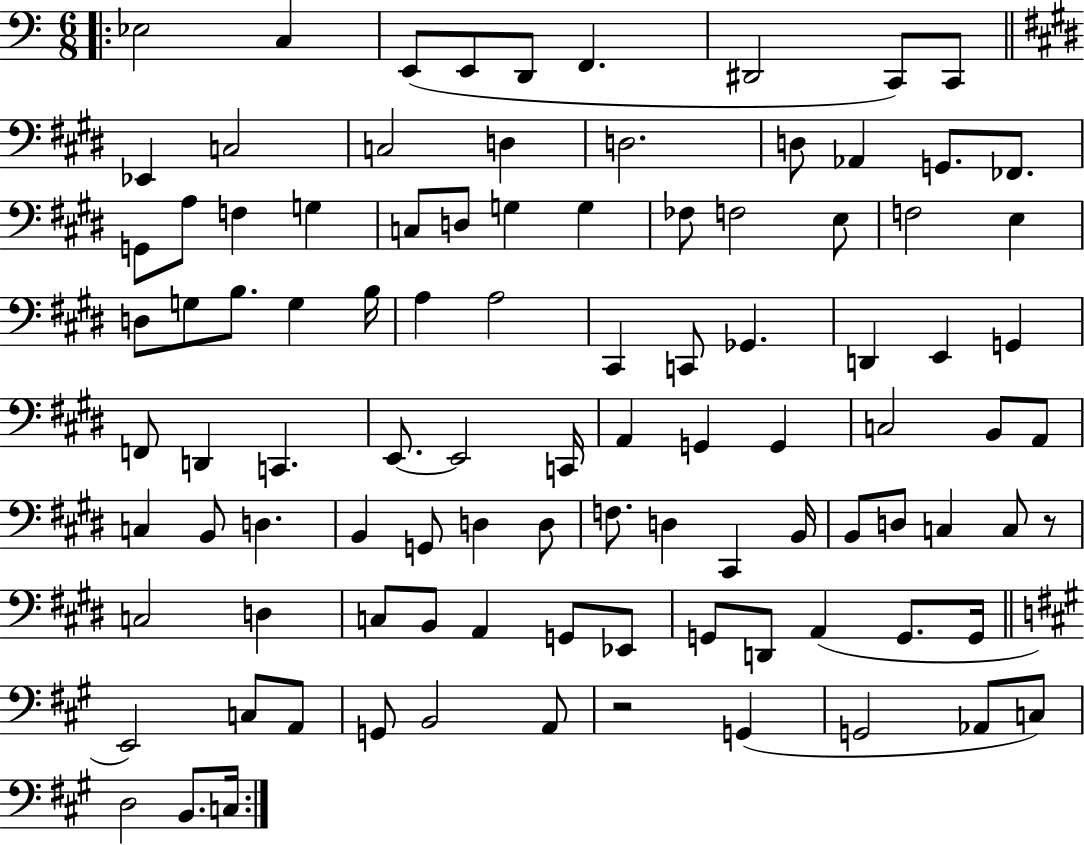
Eb3/h C3/q E2/e E2/e D2/e F2/q. D#2/h C2/e C2/e Eb2/q C3/h C3/h D3/q D3/h. D3/e Ab2/q G2/e. Fb2/e. G2/e A3/e F3/q G3/q C3/e D3/e G3/q G3/q Fb3/e F3/h E3/e F3/h E3/q D3/e G3/e B3/e. G3/q B3/s A3/q A3/h C#2/q C2/e Gb2/q. D2/q E2/q G2/q F2/e D2/q C2/q. E2/e. E2/h C2/s A2/q G2/q G2/q C3/h B2/e A2/e C3/q B2/e D3/q. B2/q G2/e D3/q D3/e F3/e. D3/q C#2/q B2/s B2/e D3/e C3/q C3/e R/e C3/h D3/q C3/e B2/e A2/q G2/e Eb2/e G2/e D2/e A2/q G2/e. G2/s E2/h C3/e A2/e G2/e B2/h A2/e R/h G2/q G2/h Ab2/e C3/e D3/h B2/e. C3/s